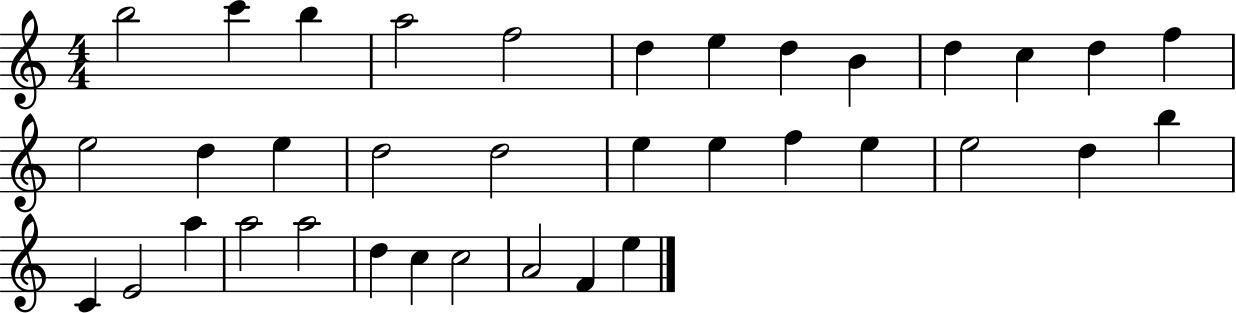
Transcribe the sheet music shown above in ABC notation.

X:1
T:
M:4/4
L:1/8
K:C
b4 c'2 b2 | a4 f4 | d2 e2 d2 B2 | d2 c2 d2 f2 |
e4 d2 e2 | d4 d4 | e2 e2 f2 e2 | e4 d2 b2 |
C2 E4 a2 | a4 a4 | d2 c2 c4 | A4 F2 e2 |]